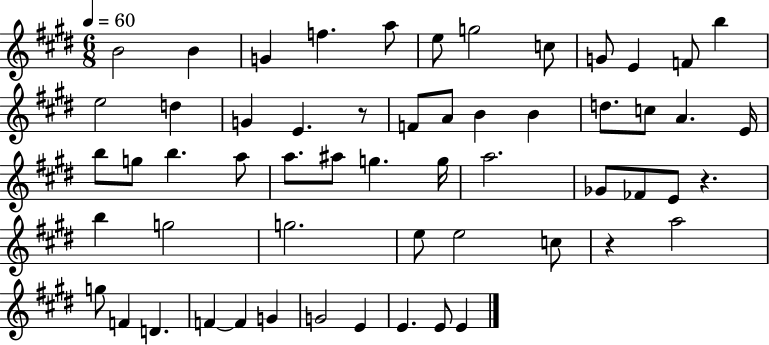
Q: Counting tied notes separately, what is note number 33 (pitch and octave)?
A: A5